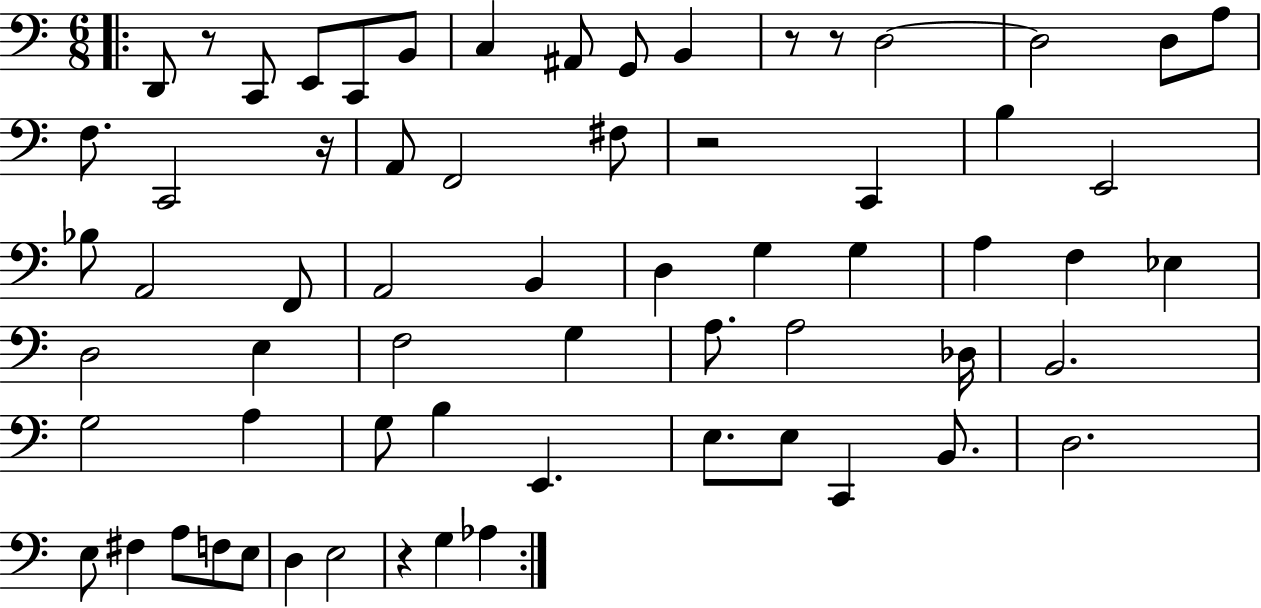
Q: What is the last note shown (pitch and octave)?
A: Ab3